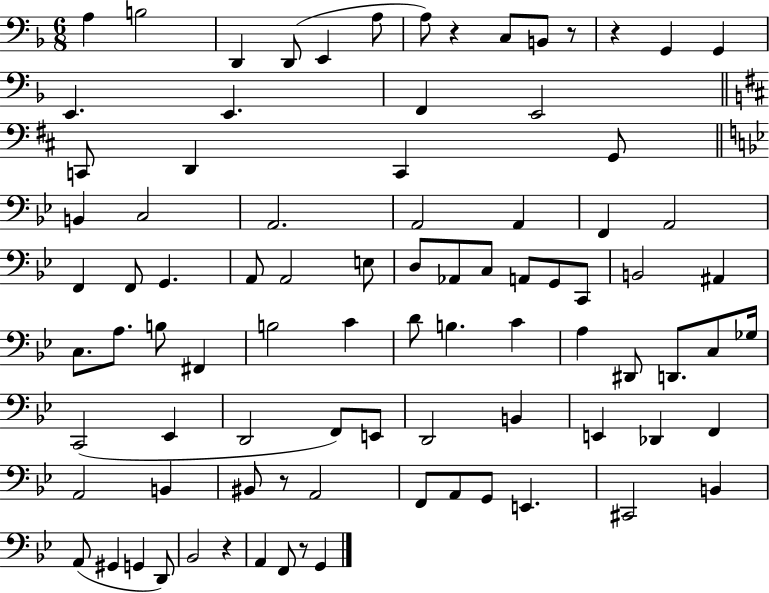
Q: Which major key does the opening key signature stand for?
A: F major